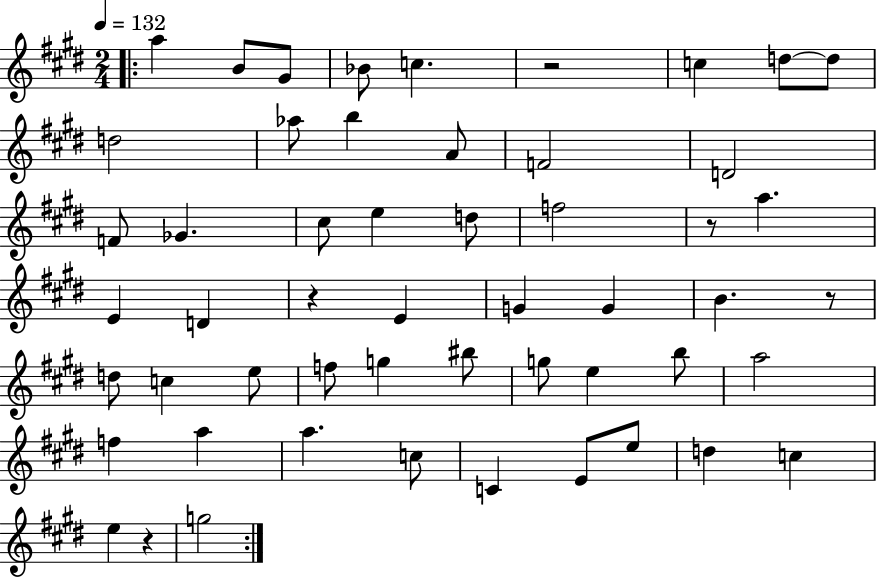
X:1
T:
M:2/4
L:1/8
Q:1/4=132
K:E
|: a2 B G | _B =c3 | z4 | =c2 =d- =d |
=d4 | _a b2 =A | =F4 | =D4 |
=F _G3 | c e2 =d | =f4 | z a3 |
E2 =D2 | z2 E2 | =G2 =G2 | B3 z |
=d =c2 e | =f =g2 ^b | =g e2 b | a4 |
=f2 a2 | a3 =c | =C2 E e | =d2 =c2 |
e2 z2 | =g4 :|